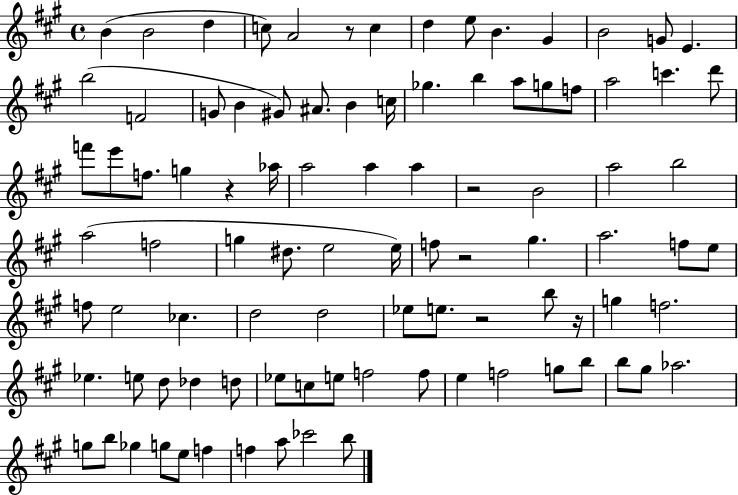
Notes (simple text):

B4/q B4/h D5/q C5/e A4/h R/e C5/q D5/q E5/e B4/q. G#4/q B4/h G4/e E4/q. B5/h F4/h G4/e B4/q G#4/e A#4/e. B4/q C5/s Gb5/q. B5/q A5/e G5/e F5/e A5/h C6/q. D6/e F6/e E6/e F5/e. G5/q R/q Ab5/s A5/h A5/q A5/q R/h B4/h A5/h B5/h A5/h F5/h G5/q D#5/e. E5/h E5/s F5/e R/h G#5/q. A5/h. F5/e E5/e F5/e E5/h Cb5/q. D5/h D5/h Eb5/e E5/e. R/h B5/e R/s G5/q F5/h. Eb5/q. E5/e D5/e Db5/q D5/e Eb5/e C5/e E5/e F5/h F5/e E5/q F5/h G5/e B5/e B5/e G#5/e Ab5/h. G5/e B5/e Gb5/q G5/e E5/e F5/q F5/q A5/e Cb6/h B5/e